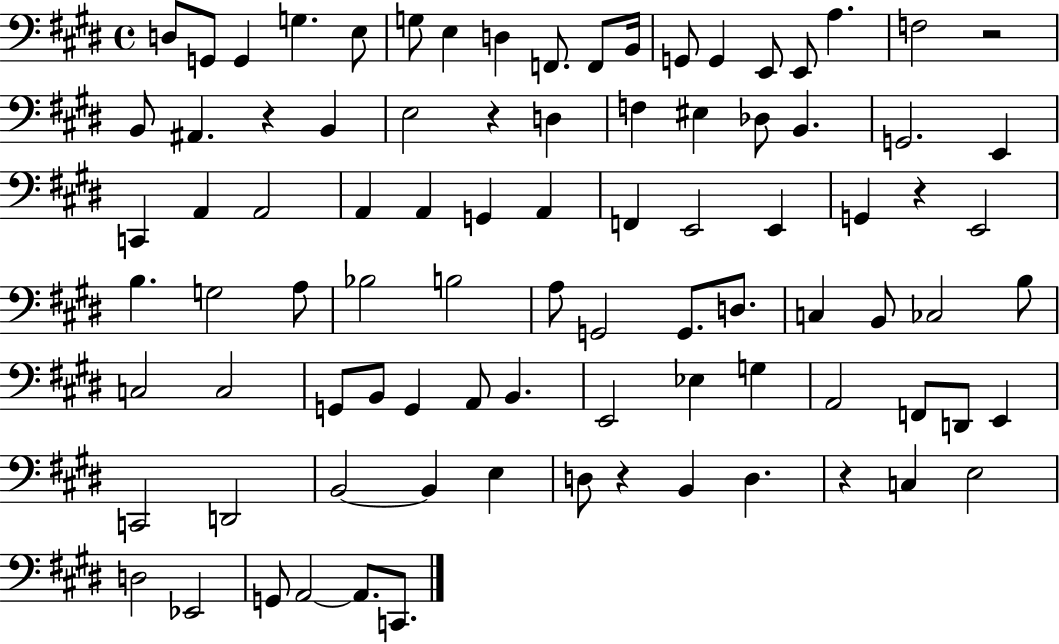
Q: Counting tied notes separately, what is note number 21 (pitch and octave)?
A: E3